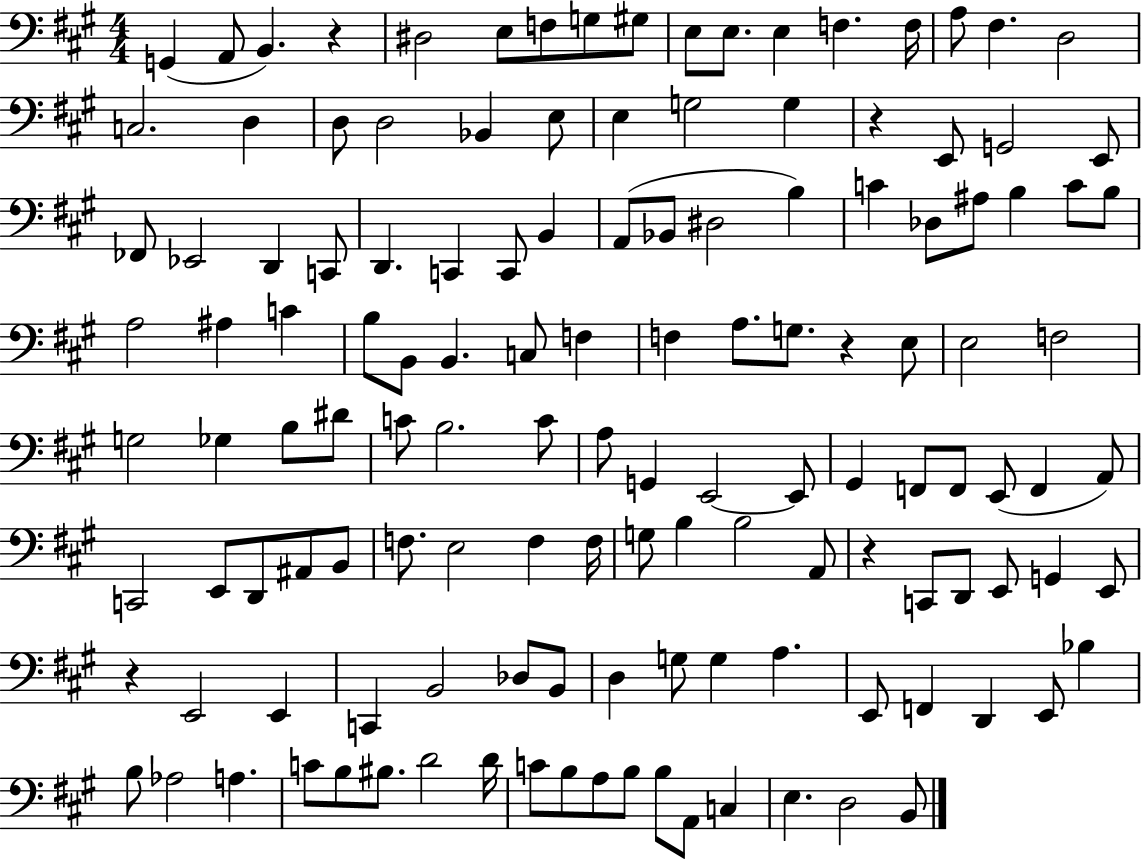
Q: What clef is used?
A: bass